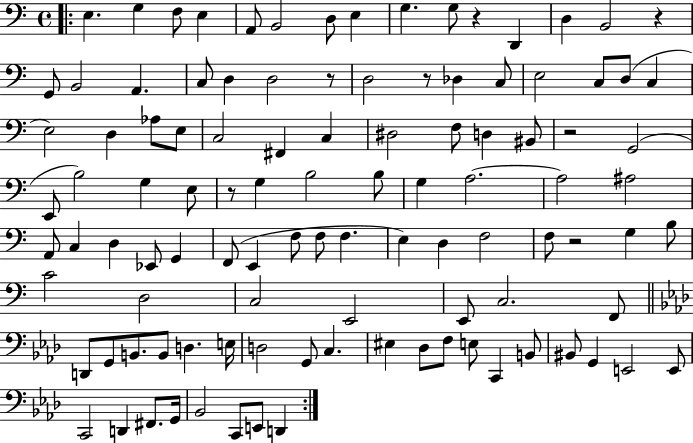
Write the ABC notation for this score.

X:1
T:
M:C
L:1/8
K:C clef=bass
|: E,3 G,2 F, E,2 | A,, B,,4 D, E,2 | G,3 G, z2 D,,2 | D,2 B,,4 z2 |
G,, B,,4 A,,3 | C, D,2 D,4 z | D,4 z _D,2 C, | E,4 C, (D, C,2 |
E,4) D,2 _A, E, | C,4 ^F,,2 C,2 | ^D,4 F, =D,2 ^B,, | z4 (G,,4 |
E,, B,4) G,2 E, | z G,2 B,4 B, | G,2 A,6- | A,4 ^A,4 |
A,, C,2 D,2 _E,, G,,2 | (F,, E,,2 F, F, F,3 | E,2) D,2 F,4 | F, z4 G,2 B, |
C4 D,4 | C,4 E,,4 | E,, C,6 F,, ||
K:Ab clef=bass
=D,, G,, =B,,3/2 =B,, =D,3 =E,/2 | =D,4 G,, C,3 | ^E,2 D, F, =E, C,,2 =B,, | ^B,, G,,2 =E,,4 =E,, |
C,,4 =D,,2 ^F,,3/2 G,,/2 | B,,4 C,, =E,, =D,,2 :|